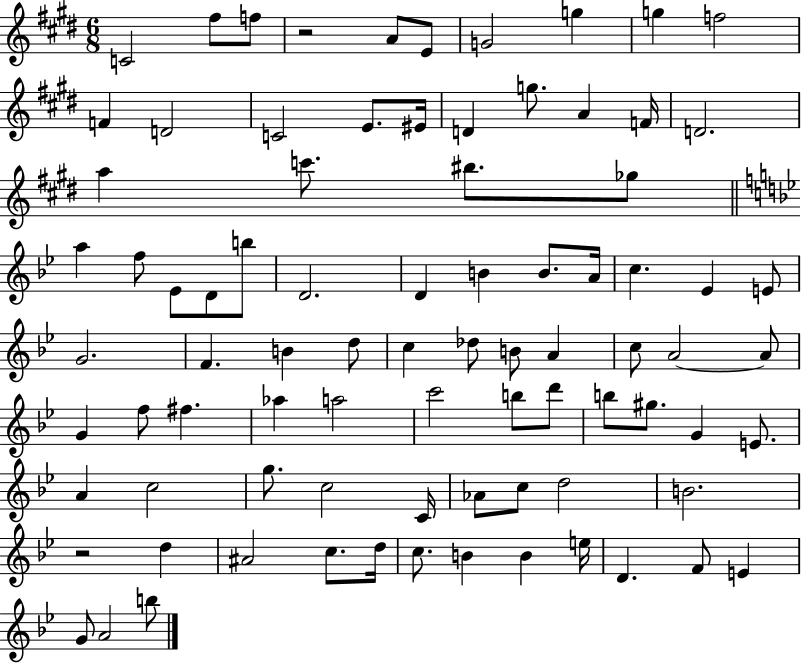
{
  \clef treble
  \numericTimeSignature
  \time 6/8
  \key e \major
  c'2 fis''8 f''8 | r2 a'8 e'8 | g'2 g''4 | g''4 f''2 | \break f'4 d'2 | c'2 e'8. eis'16 | d'4 g''8. a'4 f'16 | d'2. | \break a''4 c'''8. bis''8. ges''8 | \bar "||" \break \key g \minor a''4 f''8 ees'8 d'8 b''8 | d'2. | d'4 b'4 b'8. a'16 | c''4. ees'4 e'8 | \break g'2. | f'4. b'4 d''8 | c''4 des''8 b'8 a'4 | c''8 a'2~ a'8 | \break g'4 f''8 fis''4. | aes''4 a''2 | c'''2 b''8 d'''8 | b''8 gis''8. g'4 e'8. | \break a'4 c''2 | g''8. c''2 c'16 | aes'8 c''8 d''2 | b'2. | \break r2 d''4 | ais'2 c''8. d''16 | c''8. b'4 b'4 e''16 | d'4. f'8 e'4 | \break g'8 a'2 b''8 | \bar "|."
}